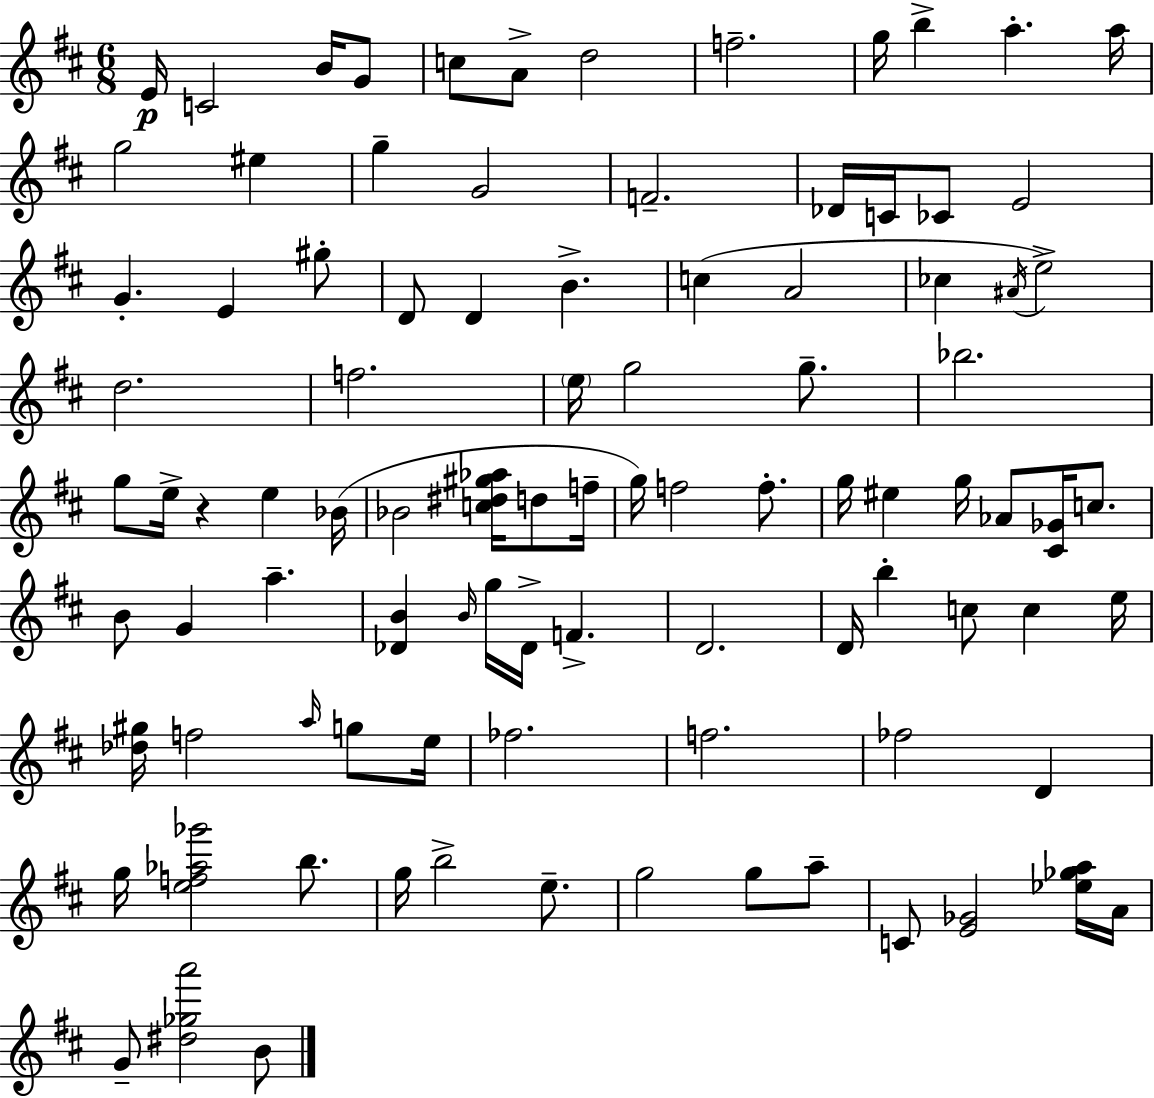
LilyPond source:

{
  \clef treble
  \numericTimeSignature
  \time 6/8
  \key d \major
  e'16\p c'2 b'16 g'8 | c''8 a'8-> d''2 | f''2.-- | g''16 b''4-> a''4.-. a''16 | \break g''2 eis''4 | g''4-- g'2 | f'2.-- | des'16 c'16 ces'8 e'2 | \break g'4.-. e'4 gis''8-. | d'8 d'4 b'4.-> | c''4( a'2 | ces''4 \acciaccatura { ais'16 }) e''2-> | \break d''2. | f''2. | \parenthesize e''16 g''2 g''8.-- | bes''2. | \break g''8 e''16-> r4 e''4 bes'16( | bes'2 <c'' dis'' gis'' aes''>16 d''8 f''16-- | g''16) f''2 f''8.-. | g''16 eis''4 g''16 aes'8 <cis' ges'>16 c''8. | \break b'8 g'4 a''4.-- | <des' b'>4 \grace { b'16 } g''16 des'16-> f'4.-> | d'2. | d'16 b''4-. c''8 c''4 e''16 | \break <des'' gis''>16 f''2 \grace { a''16 } g''8 e''16 | fes''2. | f''2. | fes''2 d'4 | \break g''16 <e'' f'' aes'' ges'''>2 b''8. | g''16 b''2-> e''8.-- | g''2 g''8 a''8-- | c'8 <e' ges'>2 <ees'' ges'' a''>16 a'16 | \break g'8-- <dis'' ges'' a'''>2 b'8 | \bar "|."
}